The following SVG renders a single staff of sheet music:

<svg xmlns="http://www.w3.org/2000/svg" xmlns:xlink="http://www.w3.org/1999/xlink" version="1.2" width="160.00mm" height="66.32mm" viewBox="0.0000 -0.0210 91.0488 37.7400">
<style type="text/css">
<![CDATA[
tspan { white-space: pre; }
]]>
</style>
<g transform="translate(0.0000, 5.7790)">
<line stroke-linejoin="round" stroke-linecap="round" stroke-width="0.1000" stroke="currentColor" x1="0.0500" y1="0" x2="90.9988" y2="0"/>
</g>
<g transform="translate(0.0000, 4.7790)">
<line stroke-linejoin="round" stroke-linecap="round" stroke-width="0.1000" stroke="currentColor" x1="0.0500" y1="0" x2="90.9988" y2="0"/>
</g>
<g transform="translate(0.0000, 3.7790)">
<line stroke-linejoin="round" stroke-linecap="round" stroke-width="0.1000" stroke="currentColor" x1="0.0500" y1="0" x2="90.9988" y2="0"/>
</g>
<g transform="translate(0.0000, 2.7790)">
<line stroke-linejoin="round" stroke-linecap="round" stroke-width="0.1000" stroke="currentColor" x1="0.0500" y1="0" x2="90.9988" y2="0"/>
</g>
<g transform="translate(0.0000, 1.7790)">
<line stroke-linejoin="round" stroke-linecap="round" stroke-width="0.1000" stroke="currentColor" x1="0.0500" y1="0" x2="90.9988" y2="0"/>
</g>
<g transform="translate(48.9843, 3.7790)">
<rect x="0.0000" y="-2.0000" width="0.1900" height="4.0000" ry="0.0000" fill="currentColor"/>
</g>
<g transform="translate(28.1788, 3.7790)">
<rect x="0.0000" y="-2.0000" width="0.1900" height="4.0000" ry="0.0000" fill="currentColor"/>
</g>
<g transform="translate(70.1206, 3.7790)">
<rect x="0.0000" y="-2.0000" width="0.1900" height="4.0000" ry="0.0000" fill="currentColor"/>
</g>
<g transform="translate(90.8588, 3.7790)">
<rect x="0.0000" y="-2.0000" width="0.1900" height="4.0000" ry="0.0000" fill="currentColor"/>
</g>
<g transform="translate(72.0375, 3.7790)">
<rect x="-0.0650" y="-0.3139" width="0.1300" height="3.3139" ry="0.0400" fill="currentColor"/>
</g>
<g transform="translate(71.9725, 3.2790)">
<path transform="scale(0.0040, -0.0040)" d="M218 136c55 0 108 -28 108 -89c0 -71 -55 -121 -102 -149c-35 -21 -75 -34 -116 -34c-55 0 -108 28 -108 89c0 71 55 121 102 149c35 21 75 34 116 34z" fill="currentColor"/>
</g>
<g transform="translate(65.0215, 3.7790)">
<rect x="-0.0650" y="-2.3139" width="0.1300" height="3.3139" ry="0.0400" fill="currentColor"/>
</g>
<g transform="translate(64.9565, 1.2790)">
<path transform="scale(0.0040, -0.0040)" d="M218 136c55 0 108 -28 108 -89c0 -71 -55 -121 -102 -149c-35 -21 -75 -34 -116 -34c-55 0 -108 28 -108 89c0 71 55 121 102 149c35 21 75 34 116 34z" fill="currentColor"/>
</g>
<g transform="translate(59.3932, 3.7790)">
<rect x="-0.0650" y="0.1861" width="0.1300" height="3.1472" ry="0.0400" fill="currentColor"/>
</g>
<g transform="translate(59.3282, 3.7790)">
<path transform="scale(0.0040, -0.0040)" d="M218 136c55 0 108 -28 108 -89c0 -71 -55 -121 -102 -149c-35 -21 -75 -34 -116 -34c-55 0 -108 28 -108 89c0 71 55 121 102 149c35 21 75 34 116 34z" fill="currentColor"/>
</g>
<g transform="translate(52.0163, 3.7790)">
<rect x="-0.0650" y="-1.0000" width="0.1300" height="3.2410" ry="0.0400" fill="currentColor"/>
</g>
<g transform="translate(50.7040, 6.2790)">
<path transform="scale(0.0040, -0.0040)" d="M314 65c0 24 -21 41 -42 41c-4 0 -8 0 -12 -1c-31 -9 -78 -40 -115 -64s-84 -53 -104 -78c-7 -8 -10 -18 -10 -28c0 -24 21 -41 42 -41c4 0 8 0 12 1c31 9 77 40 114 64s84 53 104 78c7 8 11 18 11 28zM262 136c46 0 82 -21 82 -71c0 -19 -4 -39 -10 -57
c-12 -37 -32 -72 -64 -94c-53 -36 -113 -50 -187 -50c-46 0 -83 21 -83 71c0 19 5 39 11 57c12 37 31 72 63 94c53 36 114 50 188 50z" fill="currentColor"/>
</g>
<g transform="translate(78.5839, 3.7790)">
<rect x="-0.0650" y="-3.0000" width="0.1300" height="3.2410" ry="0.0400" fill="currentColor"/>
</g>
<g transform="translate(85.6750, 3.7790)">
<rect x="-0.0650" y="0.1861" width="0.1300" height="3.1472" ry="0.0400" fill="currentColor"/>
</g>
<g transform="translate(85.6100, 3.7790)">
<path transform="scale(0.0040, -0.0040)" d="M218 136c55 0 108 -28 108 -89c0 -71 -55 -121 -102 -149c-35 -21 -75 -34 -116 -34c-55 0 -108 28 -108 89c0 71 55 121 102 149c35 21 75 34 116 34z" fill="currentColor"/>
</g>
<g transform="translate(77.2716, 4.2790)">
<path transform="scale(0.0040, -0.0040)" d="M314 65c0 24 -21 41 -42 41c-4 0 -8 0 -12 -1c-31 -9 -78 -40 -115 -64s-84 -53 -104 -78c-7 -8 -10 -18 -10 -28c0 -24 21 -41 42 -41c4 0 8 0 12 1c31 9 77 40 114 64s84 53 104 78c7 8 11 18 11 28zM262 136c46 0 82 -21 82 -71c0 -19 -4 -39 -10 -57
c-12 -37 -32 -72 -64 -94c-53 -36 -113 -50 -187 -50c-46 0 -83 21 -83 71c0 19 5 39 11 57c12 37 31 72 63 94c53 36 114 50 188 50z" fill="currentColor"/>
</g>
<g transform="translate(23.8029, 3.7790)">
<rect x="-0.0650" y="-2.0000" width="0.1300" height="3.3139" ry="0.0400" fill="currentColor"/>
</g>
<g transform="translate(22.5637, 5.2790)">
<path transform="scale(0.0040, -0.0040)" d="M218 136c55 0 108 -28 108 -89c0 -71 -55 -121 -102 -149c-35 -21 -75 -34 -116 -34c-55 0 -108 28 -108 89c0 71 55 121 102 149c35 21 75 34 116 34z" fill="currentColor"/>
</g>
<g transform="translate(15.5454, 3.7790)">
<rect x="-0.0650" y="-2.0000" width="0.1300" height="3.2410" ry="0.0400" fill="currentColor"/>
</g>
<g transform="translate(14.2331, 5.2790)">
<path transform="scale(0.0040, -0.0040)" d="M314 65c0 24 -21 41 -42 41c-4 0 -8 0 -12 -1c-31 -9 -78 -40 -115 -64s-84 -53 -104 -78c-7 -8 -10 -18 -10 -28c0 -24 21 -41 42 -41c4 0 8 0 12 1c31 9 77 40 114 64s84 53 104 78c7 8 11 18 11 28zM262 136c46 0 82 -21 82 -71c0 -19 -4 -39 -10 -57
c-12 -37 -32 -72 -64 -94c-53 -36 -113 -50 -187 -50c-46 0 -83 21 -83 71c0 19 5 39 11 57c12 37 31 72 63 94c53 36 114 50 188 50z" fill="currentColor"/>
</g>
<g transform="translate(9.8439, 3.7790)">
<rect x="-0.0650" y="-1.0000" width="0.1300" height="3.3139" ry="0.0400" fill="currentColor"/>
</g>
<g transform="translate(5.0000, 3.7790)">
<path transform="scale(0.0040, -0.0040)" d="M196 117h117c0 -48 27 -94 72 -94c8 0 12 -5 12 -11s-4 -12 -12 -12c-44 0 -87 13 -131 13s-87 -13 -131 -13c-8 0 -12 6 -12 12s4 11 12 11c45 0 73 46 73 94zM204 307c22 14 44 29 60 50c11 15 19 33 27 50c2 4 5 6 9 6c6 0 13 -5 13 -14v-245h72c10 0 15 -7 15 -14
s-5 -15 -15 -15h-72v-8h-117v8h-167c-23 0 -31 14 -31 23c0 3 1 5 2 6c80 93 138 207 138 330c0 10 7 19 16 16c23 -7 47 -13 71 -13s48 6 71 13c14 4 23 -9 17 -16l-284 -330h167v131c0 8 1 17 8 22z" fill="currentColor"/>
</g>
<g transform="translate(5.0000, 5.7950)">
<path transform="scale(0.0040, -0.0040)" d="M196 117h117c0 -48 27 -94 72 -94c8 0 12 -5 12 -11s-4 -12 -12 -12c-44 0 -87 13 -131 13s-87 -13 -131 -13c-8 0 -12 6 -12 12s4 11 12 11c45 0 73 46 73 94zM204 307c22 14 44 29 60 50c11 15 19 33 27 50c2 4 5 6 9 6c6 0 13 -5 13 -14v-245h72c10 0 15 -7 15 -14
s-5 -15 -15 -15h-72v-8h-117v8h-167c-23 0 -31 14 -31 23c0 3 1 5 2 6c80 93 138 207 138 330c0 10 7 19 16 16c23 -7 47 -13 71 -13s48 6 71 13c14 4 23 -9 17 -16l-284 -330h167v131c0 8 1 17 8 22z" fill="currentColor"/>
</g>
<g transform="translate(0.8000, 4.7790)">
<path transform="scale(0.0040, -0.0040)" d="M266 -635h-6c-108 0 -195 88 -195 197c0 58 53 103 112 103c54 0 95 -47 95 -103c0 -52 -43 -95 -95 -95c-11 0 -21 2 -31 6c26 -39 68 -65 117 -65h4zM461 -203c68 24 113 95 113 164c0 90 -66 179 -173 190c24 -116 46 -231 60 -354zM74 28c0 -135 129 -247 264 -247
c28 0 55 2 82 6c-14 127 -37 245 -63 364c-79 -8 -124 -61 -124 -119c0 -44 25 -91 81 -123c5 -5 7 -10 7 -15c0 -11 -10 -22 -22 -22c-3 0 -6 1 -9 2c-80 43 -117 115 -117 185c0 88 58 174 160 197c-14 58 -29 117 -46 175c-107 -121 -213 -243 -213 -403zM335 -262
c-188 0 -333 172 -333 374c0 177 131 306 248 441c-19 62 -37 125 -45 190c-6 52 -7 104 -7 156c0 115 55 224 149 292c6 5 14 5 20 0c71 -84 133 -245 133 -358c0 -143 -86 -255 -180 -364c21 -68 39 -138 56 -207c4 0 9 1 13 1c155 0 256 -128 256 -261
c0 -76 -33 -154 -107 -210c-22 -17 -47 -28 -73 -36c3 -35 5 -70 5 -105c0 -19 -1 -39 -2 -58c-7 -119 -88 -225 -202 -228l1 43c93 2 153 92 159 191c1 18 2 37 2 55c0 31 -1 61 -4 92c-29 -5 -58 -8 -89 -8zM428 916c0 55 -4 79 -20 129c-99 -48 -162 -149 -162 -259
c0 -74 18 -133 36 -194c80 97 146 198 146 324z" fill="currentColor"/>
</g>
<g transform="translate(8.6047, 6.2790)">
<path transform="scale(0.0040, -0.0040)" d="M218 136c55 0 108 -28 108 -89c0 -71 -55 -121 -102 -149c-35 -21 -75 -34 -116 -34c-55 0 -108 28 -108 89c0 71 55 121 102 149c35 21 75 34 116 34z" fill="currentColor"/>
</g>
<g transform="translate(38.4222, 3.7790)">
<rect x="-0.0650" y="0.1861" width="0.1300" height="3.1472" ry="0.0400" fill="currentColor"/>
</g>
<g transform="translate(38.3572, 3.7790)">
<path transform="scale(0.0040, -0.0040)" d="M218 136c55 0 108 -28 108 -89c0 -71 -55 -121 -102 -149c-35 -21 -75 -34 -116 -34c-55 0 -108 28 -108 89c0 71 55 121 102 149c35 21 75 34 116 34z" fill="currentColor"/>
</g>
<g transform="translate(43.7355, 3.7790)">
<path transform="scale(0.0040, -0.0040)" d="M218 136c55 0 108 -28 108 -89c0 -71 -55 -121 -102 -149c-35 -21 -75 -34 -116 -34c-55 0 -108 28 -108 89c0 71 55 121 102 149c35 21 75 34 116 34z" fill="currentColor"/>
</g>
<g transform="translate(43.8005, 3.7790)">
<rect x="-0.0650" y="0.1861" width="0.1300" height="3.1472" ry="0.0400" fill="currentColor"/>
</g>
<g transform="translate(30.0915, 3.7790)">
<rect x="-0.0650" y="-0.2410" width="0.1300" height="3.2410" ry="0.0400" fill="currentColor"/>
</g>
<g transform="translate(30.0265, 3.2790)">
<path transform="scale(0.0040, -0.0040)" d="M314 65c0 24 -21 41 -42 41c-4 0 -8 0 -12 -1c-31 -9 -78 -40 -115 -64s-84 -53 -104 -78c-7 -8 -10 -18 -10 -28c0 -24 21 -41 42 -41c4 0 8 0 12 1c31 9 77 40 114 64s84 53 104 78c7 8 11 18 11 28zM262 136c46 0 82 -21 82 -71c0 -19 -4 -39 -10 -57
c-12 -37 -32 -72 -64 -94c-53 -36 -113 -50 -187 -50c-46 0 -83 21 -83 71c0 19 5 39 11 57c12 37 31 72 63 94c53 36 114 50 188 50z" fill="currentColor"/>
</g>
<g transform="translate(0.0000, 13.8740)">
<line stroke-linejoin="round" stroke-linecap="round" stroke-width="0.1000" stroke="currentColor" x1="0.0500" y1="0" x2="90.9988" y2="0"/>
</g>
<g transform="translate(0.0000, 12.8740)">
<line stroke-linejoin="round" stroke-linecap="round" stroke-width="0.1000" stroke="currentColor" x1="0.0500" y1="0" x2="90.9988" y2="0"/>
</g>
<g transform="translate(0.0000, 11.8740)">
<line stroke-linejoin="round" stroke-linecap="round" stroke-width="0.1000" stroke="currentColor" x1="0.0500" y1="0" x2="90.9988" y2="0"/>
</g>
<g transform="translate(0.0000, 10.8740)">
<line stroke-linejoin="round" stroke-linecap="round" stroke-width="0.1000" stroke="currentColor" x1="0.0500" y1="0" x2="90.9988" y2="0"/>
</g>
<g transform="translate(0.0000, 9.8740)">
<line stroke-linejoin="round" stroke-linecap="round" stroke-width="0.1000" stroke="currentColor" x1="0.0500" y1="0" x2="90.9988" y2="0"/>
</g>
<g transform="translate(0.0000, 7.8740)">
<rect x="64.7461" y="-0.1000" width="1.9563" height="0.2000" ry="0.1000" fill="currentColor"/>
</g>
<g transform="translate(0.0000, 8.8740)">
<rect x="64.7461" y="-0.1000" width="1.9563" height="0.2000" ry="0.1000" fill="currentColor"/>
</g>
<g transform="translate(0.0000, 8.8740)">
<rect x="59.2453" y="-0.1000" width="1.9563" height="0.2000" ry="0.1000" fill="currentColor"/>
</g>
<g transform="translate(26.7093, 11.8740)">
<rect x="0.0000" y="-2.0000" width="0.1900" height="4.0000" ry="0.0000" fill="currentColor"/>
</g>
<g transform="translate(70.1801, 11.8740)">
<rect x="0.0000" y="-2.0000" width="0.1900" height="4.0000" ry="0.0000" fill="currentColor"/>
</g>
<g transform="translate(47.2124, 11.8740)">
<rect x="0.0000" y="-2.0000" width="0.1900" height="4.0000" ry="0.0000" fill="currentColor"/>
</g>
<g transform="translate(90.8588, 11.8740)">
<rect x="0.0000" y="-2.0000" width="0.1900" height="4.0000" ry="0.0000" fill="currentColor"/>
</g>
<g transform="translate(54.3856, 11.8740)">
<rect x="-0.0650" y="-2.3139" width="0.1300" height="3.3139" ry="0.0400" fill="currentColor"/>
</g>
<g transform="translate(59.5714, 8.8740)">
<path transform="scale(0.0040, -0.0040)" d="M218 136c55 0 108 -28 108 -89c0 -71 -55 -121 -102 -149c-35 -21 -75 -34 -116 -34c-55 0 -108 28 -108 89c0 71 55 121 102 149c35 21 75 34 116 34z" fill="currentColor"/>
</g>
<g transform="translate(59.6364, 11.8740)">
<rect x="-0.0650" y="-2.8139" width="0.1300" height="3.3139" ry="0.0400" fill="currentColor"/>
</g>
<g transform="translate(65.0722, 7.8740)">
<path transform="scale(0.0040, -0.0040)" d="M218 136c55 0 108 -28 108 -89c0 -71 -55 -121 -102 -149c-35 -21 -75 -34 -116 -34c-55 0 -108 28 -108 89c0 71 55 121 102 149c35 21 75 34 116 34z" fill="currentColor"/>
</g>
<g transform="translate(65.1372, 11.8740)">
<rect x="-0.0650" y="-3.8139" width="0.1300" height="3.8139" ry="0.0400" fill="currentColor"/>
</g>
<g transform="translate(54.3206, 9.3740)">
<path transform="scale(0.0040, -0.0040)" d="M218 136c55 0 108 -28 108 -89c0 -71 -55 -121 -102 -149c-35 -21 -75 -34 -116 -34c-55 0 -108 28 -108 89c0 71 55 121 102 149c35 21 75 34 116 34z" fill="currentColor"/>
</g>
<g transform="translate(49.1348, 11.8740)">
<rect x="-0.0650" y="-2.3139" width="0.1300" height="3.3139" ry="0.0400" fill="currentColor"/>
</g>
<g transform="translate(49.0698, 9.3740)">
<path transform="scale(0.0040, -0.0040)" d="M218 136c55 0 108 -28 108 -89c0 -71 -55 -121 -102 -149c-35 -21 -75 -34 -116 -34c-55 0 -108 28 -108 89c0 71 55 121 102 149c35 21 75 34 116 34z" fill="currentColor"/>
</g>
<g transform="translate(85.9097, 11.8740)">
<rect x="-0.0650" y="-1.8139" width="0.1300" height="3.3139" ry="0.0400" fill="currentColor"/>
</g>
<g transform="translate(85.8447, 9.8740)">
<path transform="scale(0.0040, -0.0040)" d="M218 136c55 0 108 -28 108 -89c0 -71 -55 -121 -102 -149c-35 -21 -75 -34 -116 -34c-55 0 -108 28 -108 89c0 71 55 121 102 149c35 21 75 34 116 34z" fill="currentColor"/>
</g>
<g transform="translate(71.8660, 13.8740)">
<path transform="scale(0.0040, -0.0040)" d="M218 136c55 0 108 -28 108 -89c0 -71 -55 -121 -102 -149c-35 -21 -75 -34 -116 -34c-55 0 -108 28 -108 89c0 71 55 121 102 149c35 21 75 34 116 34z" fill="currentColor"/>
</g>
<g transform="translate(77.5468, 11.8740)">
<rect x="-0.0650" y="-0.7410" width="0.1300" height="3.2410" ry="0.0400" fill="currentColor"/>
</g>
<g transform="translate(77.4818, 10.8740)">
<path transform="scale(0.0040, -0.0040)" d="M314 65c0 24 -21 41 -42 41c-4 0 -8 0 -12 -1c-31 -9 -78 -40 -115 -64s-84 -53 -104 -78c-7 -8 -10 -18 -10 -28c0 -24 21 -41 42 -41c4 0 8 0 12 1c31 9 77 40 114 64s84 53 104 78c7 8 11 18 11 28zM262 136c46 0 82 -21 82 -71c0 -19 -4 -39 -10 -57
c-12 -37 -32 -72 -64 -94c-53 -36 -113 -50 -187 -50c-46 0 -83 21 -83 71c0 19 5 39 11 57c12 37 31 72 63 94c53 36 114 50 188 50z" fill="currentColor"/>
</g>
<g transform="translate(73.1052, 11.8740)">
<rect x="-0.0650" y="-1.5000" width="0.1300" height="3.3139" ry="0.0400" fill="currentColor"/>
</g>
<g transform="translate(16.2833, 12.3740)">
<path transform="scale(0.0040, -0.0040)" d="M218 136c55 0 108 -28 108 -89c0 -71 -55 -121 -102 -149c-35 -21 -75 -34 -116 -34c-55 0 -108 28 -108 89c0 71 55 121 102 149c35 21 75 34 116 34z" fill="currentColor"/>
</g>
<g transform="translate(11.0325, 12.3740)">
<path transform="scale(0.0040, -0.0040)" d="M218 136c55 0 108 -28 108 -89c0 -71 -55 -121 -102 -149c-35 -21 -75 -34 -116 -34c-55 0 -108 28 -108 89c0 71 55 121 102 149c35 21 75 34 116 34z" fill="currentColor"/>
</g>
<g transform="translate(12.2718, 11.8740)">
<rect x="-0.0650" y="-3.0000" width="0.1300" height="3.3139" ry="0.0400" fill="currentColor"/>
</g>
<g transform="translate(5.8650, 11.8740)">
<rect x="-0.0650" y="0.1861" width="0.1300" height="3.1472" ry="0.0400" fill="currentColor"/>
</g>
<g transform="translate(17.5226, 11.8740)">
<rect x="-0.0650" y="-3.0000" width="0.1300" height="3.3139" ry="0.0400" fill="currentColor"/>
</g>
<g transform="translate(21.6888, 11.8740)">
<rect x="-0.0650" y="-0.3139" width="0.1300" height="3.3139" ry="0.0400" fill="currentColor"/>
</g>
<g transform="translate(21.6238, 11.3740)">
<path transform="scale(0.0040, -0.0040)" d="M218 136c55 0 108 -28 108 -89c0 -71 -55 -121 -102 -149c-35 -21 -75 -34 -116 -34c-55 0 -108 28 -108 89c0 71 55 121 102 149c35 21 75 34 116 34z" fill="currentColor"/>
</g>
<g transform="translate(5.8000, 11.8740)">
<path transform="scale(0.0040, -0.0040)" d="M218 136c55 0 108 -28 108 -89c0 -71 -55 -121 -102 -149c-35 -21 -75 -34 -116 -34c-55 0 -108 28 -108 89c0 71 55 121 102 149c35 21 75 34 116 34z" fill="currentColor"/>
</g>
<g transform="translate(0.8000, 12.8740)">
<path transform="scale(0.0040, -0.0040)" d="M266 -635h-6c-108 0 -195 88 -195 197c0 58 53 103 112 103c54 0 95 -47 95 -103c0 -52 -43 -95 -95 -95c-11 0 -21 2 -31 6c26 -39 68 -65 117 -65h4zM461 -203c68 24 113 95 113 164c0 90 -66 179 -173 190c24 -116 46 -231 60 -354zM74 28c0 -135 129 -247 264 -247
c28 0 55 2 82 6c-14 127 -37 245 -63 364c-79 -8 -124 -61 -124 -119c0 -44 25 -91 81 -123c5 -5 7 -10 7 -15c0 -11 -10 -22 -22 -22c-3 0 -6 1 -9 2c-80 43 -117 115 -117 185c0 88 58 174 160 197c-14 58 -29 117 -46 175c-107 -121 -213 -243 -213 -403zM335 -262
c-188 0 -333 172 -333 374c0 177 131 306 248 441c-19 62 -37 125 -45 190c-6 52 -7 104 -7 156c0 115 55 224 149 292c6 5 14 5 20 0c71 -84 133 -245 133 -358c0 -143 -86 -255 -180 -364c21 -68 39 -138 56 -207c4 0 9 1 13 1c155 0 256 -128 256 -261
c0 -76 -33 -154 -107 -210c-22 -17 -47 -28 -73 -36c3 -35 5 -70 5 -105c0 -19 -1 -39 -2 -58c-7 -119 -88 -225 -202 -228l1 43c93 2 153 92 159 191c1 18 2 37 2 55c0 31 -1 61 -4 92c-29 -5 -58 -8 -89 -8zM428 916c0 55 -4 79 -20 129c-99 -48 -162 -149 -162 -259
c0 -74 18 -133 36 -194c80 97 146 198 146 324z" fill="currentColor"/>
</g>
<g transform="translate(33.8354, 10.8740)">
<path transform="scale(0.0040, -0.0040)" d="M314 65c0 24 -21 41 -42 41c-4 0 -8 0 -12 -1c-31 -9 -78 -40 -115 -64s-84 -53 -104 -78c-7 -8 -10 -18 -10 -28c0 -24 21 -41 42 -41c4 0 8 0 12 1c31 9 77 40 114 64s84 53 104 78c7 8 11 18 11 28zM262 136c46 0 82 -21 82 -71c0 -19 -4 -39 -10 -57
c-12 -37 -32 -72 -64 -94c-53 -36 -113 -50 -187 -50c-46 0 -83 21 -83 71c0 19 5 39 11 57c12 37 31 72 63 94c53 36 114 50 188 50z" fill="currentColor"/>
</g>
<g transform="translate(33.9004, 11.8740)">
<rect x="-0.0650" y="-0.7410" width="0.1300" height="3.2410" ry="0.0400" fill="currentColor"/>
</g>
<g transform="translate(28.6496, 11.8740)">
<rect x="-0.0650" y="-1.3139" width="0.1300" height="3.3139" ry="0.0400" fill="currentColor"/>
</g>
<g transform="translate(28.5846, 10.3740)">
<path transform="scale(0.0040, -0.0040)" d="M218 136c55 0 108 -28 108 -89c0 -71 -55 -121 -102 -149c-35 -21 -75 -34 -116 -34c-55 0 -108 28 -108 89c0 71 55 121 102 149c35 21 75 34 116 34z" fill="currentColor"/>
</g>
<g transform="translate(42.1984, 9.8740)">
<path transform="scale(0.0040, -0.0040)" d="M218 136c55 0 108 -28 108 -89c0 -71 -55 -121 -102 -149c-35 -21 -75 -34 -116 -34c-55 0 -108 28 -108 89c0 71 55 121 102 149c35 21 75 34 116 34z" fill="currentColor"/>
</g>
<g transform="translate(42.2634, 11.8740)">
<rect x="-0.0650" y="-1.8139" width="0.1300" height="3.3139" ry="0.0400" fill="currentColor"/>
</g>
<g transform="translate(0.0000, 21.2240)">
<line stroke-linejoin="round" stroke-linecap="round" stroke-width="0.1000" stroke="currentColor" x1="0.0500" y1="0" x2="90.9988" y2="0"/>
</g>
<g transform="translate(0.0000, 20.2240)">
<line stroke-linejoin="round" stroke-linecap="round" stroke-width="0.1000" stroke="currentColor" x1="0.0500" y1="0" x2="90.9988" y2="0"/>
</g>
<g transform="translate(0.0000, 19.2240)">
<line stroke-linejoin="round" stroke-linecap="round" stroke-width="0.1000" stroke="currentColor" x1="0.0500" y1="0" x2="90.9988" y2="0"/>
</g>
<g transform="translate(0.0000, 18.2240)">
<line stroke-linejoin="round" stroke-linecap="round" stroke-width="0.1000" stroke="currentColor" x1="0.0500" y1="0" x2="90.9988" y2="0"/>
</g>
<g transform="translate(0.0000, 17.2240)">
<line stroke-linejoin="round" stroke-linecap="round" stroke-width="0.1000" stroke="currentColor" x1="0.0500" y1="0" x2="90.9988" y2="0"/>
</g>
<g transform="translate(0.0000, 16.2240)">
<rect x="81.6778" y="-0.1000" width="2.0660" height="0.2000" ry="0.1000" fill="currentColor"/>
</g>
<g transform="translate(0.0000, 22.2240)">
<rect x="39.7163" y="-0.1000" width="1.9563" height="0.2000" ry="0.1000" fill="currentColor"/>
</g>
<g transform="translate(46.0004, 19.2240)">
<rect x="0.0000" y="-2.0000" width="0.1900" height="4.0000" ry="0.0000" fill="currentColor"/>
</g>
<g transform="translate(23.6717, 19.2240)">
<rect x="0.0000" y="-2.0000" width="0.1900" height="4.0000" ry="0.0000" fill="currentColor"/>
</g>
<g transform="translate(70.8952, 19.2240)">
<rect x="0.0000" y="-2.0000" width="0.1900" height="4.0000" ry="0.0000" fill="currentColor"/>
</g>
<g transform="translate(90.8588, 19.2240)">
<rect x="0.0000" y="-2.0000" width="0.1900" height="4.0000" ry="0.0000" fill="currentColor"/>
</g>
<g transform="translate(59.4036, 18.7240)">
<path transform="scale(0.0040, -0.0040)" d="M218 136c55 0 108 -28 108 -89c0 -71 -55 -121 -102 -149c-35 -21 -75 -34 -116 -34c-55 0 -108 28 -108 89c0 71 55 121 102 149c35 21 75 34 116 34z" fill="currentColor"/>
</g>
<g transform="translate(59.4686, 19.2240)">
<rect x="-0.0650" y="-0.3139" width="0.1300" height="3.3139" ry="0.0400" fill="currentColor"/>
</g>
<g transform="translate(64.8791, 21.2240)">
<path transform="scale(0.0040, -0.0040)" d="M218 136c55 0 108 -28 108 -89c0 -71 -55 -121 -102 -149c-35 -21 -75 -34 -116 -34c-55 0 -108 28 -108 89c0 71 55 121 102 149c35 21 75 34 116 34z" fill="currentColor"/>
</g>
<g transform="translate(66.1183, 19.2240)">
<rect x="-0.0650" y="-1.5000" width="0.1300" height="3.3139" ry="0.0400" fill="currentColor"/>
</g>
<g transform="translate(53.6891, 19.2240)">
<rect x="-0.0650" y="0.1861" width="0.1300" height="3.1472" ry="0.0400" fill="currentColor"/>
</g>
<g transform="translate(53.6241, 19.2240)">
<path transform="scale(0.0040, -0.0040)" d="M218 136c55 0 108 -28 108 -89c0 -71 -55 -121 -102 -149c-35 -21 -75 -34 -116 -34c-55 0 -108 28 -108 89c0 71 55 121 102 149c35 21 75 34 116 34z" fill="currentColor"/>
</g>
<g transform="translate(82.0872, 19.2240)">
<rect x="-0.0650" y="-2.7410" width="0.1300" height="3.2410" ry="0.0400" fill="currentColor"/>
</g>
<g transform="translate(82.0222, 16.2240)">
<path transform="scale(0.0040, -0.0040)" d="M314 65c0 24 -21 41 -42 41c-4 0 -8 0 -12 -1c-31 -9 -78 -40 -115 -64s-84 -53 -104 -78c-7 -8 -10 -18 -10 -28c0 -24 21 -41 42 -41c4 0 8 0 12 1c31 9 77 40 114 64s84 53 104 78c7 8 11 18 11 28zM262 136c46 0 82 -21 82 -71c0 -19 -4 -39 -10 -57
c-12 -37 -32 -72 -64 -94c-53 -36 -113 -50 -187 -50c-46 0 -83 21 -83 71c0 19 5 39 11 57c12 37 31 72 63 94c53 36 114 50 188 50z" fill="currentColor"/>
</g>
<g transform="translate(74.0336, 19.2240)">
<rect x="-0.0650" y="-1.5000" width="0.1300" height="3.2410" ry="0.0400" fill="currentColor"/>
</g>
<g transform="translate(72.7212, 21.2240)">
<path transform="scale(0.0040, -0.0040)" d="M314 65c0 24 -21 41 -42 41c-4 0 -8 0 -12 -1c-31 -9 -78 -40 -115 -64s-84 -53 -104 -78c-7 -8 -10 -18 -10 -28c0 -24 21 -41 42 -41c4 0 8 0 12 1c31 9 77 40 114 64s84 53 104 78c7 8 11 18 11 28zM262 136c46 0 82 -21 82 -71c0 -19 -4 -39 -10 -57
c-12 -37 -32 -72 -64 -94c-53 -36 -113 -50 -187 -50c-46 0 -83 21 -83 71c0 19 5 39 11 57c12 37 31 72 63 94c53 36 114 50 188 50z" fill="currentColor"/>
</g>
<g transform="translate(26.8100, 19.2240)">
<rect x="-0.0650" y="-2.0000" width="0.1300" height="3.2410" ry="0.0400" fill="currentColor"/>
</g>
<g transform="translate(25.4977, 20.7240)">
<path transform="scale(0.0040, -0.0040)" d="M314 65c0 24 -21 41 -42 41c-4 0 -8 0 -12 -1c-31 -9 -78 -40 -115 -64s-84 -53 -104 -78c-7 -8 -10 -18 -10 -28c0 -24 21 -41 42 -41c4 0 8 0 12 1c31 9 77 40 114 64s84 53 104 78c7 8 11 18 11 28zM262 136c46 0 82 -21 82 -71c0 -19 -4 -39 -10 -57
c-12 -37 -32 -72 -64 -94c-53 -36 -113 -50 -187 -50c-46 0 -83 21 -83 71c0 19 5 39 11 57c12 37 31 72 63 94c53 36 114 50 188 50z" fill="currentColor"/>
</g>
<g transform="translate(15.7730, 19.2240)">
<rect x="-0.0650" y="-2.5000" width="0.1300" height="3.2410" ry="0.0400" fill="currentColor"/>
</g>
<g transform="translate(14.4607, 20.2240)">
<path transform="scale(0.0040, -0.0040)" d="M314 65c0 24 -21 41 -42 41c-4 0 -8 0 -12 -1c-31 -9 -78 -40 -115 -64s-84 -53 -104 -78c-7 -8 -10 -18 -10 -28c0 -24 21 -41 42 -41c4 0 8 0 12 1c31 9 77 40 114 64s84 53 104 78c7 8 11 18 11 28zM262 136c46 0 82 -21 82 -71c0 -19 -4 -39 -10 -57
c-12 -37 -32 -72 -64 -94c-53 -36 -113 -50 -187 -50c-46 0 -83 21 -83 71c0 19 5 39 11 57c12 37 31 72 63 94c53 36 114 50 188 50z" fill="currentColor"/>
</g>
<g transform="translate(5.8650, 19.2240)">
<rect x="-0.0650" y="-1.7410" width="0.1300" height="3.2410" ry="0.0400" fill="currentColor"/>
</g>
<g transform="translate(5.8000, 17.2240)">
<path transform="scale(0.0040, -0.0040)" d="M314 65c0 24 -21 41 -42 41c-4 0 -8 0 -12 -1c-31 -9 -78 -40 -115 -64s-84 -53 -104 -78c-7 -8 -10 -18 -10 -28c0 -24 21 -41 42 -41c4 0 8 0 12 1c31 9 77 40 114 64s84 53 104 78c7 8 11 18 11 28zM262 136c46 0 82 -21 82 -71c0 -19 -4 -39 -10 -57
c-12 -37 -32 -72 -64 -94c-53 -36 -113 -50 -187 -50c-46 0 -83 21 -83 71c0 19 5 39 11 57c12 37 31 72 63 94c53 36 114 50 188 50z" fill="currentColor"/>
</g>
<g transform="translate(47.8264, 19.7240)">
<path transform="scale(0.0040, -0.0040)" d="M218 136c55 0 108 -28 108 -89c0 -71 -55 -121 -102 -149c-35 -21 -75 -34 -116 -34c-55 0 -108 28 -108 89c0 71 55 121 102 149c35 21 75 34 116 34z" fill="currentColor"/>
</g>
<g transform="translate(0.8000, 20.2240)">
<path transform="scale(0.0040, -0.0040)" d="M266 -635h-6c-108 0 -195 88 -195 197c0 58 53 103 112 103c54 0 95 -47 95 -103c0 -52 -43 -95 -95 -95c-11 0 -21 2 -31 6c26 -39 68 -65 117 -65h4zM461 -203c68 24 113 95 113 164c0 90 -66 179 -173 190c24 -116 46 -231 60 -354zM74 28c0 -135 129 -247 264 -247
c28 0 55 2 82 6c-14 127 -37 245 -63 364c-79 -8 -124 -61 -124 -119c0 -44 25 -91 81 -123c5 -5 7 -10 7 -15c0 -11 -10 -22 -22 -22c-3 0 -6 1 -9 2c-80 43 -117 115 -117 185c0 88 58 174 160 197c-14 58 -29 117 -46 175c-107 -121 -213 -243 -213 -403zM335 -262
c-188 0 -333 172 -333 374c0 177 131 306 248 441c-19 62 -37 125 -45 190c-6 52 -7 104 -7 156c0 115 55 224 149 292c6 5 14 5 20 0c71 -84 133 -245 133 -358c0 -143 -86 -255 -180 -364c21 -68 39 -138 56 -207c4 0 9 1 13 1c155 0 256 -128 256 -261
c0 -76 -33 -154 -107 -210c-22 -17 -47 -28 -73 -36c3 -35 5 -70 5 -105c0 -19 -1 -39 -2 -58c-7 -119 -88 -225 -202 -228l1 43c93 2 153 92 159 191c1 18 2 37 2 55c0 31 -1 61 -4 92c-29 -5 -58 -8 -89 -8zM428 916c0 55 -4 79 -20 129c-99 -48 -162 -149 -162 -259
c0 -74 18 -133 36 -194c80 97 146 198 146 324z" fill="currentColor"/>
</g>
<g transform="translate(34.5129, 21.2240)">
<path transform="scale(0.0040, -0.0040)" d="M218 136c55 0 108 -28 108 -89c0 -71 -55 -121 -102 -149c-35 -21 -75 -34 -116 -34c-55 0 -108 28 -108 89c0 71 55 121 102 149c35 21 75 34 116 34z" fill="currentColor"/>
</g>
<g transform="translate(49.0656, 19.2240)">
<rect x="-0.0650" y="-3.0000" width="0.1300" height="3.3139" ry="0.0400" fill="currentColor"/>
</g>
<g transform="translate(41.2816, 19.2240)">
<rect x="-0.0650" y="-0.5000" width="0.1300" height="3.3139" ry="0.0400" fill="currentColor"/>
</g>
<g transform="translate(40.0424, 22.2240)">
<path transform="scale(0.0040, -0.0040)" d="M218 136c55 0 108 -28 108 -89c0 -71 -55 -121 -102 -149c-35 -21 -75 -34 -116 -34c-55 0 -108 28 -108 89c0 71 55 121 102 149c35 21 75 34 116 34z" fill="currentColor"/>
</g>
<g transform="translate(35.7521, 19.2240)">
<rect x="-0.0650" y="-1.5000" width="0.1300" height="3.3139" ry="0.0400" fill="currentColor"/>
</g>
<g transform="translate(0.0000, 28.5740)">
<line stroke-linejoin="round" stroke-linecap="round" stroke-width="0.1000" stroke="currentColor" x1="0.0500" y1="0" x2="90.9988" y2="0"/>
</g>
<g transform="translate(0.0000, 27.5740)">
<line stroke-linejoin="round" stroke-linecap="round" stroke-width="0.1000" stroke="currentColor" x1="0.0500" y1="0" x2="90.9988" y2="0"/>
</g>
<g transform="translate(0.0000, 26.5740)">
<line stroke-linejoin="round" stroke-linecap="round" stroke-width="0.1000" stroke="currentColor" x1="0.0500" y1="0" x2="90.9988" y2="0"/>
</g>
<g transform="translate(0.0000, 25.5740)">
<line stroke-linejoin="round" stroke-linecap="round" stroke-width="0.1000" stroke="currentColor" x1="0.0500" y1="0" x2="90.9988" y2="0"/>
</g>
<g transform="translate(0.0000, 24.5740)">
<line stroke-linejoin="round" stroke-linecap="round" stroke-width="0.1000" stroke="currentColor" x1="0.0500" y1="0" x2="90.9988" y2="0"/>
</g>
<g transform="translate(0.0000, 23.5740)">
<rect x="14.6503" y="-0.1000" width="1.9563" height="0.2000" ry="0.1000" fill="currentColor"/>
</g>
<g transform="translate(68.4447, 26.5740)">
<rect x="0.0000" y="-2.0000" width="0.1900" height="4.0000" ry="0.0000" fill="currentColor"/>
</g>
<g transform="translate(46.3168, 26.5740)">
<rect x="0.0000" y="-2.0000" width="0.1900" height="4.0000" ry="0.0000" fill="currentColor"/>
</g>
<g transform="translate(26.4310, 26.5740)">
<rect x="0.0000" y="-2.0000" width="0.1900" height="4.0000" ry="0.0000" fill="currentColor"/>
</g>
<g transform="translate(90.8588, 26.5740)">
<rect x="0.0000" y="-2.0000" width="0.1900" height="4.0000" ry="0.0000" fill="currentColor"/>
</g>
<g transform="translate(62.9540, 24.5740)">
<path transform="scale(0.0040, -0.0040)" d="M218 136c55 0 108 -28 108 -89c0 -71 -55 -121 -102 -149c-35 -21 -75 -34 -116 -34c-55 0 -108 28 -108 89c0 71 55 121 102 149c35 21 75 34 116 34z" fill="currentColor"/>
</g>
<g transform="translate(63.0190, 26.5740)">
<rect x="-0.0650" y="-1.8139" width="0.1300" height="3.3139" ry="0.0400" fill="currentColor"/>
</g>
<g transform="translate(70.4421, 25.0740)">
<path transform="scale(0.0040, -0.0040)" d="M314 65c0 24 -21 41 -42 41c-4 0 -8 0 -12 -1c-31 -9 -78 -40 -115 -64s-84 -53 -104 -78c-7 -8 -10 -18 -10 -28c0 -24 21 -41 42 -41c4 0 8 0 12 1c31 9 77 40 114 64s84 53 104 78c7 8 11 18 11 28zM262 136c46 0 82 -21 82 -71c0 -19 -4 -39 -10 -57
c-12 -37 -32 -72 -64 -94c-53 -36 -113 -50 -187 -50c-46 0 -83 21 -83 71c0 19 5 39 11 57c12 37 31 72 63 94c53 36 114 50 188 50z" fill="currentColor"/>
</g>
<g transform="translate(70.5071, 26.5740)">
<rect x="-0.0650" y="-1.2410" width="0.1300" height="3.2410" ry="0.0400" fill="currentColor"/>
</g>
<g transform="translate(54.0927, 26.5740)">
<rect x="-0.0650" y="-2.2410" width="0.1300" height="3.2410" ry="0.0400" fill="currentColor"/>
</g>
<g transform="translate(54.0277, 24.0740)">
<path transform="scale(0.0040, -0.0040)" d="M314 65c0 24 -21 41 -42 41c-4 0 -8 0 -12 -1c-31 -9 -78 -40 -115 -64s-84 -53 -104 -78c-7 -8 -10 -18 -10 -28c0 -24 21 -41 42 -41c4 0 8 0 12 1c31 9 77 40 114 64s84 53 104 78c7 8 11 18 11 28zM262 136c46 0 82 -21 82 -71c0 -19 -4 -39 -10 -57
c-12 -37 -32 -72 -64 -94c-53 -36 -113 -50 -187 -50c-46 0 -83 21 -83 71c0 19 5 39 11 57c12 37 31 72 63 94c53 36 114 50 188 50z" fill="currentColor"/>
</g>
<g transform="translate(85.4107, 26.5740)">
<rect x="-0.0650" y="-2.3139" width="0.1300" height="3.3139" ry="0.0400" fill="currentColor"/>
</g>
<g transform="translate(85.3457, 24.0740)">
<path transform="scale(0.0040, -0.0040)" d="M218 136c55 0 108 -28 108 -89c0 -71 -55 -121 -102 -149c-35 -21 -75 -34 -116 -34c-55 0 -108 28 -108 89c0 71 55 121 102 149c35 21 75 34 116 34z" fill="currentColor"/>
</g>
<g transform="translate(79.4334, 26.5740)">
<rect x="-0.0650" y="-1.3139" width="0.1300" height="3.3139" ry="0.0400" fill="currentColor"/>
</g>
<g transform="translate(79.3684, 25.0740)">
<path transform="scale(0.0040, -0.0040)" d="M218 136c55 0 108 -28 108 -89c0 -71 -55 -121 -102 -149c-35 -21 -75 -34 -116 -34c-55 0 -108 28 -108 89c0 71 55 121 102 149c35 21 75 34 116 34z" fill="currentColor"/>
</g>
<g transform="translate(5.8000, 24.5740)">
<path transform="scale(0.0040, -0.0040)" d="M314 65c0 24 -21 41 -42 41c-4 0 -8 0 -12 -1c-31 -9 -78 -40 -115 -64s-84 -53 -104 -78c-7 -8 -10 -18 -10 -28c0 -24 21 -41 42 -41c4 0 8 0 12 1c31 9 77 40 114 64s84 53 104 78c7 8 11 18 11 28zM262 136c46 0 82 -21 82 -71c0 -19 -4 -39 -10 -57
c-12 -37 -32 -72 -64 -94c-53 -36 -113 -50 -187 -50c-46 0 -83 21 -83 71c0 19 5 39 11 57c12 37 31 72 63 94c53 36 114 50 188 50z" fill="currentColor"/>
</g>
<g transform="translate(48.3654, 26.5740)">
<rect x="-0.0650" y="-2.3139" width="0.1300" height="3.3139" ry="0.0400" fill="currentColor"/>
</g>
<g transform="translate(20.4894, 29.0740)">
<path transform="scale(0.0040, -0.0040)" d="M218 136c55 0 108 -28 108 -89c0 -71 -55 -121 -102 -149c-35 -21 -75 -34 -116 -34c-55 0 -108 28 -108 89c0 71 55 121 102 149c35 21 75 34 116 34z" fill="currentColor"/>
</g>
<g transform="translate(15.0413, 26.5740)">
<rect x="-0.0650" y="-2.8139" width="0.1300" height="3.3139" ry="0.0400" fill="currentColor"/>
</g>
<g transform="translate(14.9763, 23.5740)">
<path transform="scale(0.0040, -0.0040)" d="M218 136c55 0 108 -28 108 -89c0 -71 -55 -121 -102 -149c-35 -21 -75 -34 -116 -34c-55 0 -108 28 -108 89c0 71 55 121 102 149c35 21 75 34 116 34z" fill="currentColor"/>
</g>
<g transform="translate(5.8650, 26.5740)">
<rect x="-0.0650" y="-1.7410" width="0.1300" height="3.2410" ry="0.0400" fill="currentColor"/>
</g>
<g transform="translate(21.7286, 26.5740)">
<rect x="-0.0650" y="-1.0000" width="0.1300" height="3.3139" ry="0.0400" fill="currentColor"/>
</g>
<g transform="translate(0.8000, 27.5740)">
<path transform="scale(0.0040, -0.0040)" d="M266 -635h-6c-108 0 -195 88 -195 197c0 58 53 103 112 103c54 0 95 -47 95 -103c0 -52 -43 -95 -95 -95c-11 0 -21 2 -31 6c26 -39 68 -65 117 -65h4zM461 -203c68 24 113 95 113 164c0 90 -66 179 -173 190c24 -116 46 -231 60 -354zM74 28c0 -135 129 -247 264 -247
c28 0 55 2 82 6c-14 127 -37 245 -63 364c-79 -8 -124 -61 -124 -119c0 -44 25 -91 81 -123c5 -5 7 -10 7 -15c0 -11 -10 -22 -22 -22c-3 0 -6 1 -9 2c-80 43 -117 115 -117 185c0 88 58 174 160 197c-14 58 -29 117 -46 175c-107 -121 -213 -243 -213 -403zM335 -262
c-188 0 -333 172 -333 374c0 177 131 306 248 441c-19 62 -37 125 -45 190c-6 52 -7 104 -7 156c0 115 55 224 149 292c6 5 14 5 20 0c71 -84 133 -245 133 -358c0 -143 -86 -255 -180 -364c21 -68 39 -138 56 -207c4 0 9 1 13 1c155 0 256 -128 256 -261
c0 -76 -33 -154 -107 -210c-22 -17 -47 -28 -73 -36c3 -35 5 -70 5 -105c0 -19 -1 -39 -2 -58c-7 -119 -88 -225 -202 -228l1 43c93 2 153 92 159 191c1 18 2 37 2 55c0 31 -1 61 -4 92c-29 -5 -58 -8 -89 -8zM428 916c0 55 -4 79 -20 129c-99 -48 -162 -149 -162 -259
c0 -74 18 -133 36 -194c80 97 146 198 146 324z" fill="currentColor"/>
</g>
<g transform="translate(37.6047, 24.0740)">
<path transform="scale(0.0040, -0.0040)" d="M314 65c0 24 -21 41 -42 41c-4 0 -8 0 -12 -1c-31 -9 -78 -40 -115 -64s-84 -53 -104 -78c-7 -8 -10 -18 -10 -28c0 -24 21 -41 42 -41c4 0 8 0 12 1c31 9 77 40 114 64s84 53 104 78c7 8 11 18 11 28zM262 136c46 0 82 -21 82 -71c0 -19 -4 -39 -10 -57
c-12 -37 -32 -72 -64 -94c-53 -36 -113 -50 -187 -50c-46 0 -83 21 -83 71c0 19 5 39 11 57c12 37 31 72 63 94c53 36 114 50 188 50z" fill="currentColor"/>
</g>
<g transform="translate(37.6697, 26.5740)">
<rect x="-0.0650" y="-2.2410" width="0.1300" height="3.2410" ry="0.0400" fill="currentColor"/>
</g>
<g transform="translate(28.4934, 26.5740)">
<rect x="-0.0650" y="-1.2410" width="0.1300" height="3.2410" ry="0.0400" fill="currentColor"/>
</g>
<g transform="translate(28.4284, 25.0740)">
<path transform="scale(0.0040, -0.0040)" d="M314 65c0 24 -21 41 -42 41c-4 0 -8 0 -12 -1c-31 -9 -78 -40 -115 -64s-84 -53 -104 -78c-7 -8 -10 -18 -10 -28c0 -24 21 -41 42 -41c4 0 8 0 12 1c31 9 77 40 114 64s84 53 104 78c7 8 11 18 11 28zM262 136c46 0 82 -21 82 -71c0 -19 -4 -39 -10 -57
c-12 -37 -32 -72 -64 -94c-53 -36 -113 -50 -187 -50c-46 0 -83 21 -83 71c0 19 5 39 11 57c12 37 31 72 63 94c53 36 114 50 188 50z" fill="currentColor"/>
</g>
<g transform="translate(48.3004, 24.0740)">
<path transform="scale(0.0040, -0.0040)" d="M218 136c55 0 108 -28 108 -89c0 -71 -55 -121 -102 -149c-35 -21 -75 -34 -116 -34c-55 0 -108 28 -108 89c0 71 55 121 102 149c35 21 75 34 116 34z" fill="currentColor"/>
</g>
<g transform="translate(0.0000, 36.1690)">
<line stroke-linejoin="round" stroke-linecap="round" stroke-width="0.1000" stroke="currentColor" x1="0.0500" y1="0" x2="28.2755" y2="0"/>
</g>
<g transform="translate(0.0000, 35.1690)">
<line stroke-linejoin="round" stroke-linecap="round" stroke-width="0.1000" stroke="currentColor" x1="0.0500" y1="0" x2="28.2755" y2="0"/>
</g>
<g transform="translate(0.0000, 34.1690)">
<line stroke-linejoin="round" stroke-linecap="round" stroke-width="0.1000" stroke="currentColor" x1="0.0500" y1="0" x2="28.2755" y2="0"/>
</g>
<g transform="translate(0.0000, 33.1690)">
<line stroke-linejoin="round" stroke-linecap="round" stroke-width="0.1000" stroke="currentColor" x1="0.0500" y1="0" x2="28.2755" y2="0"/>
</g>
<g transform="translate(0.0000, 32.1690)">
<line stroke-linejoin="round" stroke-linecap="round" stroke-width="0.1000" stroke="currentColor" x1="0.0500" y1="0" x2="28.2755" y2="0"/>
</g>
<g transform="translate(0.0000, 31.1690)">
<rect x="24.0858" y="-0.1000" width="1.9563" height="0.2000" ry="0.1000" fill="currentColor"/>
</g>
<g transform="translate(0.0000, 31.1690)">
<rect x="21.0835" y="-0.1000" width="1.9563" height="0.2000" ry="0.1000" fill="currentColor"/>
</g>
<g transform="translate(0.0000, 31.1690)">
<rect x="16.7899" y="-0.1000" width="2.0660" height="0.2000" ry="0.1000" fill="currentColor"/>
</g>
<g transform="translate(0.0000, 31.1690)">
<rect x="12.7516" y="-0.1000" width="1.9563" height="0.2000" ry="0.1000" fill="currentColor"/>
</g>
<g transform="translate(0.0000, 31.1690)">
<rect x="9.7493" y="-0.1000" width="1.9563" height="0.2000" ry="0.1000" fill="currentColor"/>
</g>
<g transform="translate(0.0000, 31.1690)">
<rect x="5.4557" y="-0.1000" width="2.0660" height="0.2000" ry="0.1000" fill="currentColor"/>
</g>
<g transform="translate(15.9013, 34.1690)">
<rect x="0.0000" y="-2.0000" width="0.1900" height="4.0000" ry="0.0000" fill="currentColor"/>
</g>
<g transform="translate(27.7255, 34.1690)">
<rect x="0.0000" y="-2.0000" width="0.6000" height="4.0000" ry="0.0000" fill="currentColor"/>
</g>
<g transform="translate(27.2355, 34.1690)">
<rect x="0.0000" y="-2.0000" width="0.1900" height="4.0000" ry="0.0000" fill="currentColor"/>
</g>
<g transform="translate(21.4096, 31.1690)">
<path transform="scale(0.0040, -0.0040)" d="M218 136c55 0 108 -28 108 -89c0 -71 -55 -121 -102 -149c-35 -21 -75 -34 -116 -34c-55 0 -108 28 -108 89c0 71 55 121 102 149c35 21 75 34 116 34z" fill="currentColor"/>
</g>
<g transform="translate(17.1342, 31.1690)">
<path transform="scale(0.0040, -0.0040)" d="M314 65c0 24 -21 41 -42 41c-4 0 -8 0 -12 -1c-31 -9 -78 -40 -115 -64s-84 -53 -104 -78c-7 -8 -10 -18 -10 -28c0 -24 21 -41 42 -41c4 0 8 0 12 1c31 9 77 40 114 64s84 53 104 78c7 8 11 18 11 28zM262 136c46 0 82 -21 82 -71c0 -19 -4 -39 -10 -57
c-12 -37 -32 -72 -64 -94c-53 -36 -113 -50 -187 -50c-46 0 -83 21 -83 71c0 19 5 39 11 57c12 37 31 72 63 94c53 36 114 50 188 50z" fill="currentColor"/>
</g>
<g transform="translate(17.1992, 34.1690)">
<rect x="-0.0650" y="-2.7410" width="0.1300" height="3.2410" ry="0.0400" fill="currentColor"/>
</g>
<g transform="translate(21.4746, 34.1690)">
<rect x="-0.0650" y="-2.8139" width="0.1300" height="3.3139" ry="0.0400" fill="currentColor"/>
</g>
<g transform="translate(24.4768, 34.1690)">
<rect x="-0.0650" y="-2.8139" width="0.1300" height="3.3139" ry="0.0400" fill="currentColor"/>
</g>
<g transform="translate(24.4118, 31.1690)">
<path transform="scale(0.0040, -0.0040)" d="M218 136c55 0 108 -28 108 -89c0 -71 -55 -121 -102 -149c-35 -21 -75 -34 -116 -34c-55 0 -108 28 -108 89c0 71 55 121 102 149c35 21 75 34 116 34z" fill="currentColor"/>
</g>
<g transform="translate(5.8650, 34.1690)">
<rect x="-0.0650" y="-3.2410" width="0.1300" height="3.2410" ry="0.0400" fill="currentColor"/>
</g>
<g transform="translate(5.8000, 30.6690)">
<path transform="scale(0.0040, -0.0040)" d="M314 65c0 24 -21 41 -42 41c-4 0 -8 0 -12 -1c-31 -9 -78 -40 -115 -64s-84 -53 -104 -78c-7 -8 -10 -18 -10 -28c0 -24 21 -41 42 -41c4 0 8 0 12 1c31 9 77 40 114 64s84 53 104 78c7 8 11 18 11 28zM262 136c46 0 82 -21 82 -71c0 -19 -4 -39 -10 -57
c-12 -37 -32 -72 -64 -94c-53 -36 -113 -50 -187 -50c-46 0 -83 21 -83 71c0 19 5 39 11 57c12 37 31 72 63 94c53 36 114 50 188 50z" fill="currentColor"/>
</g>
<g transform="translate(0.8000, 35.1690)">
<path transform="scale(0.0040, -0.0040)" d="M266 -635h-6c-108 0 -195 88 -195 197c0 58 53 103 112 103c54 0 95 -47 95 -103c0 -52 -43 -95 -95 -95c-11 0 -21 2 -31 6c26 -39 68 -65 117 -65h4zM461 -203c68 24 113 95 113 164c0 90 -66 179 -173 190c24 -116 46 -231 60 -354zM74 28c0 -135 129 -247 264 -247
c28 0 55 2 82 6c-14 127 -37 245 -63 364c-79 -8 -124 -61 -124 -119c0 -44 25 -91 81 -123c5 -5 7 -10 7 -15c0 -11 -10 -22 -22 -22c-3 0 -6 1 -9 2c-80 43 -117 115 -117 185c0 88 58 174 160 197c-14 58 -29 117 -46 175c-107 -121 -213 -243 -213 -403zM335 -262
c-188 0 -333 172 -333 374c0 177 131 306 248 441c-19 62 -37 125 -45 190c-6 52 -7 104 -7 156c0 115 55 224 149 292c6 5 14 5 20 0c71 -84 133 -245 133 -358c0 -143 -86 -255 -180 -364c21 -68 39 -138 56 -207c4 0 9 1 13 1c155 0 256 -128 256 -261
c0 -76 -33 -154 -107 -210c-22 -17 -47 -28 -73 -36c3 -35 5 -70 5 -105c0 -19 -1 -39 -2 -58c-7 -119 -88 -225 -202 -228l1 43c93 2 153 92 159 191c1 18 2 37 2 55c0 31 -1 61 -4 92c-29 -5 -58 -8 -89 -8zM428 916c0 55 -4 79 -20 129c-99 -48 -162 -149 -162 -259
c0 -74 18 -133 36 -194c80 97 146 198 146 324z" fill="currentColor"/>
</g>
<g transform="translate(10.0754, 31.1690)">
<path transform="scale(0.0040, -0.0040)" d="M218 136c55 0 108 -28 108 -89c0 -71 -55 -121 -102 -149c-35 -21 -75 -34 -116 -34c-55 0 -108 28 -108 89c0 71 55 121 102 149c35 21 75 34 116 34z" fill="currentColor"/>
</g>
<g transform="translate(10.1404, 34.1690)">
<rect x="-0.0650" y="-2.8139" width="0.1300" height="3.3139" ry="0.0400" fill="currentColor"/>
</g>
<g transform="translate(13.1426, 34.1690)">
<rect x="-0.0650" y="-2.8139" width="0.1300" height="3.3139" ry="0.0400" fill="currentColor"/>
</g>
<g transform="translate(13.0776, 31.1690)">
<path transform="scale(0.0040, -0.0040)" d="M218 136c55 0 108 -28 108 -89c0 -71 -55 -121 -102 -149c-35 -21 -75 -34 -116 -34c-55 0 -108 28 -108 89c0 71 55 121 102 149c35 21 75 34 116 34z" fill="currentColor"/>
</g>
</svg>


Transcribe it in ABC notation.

X:1
T:
M:4/4
L:1/8
K:C
D2 F4 F2 | c4 B2 B2 | D4 B2 g2 | c2 A4 B2 |
B2 A2 A2 c2 | e2 d4 f2 | g2 g2 a2 c'2 | E2 d4 f2 |
f4 G4 | F4 E2 C2 | A2 B2 c2 E2 | E4 a4 |
f4 a2 D2 | e4 g4 | g2 g4 f2 | e4 e2 g2 |
b4 a2 a2 | a4 a2 a2 |]